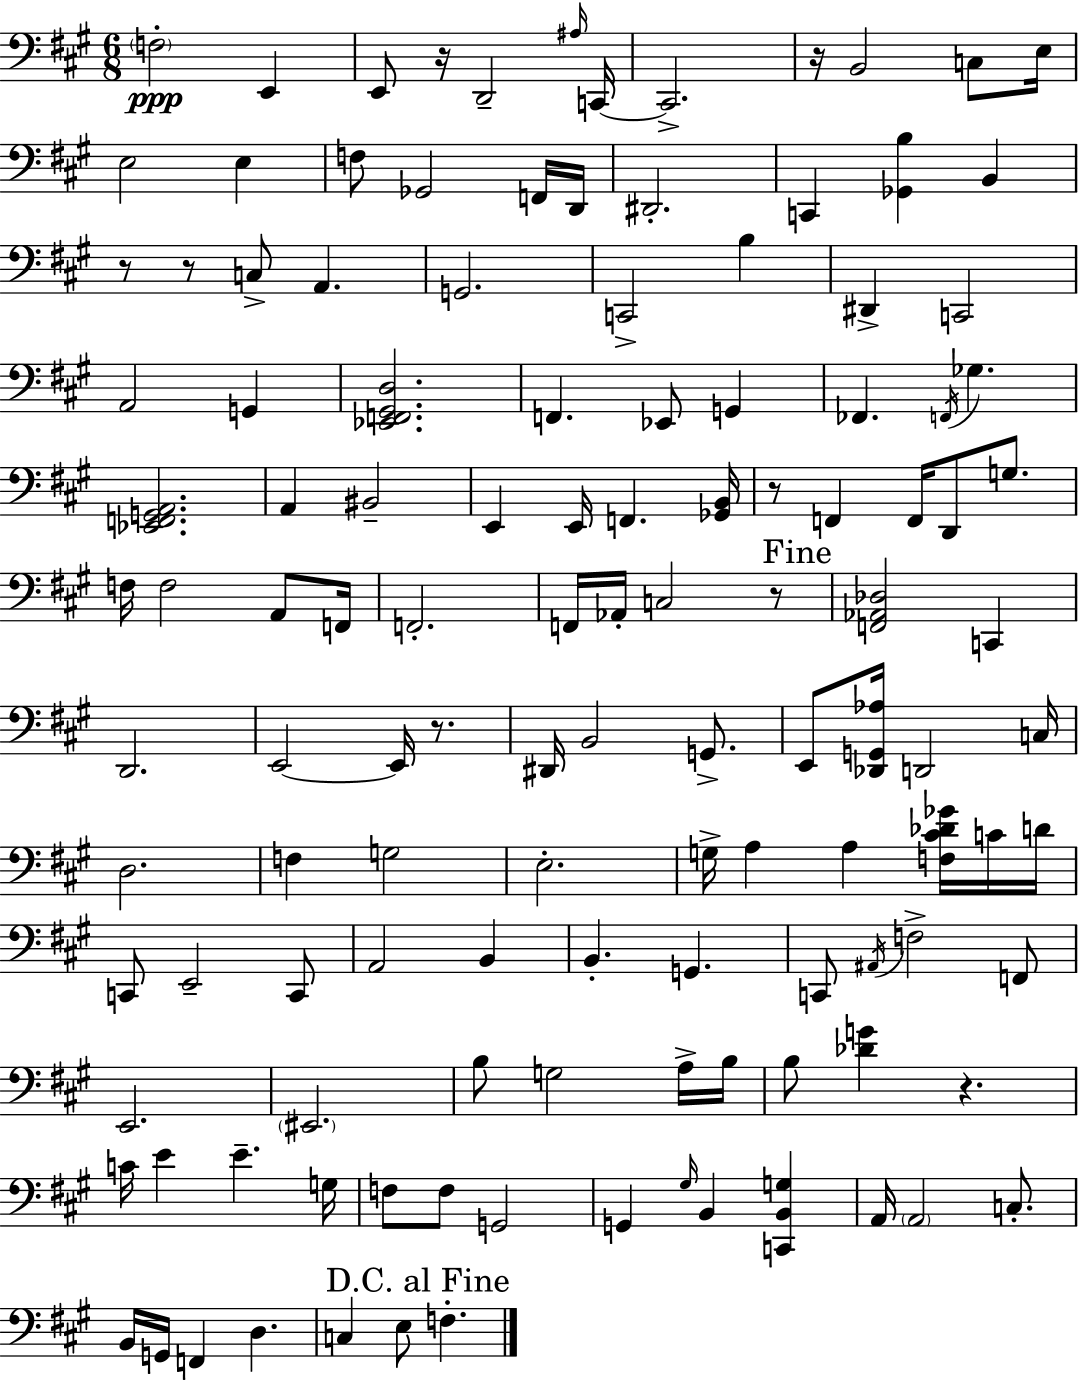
X:1
T:
M:6/8
L:1/8
K:A clef=bass
!ppp!.=F,4 E,,2 | E,, z/2 !tenuto!D,,4 {^A,/2} =C,,/2- | !accent!=C,,6 | z/2 B,,4 =C, E,/2 |
E,4 E,2 | =F, _G,,4 =F,,/2 D,,/2 | .^D,,6 | =C,,2 [_G,,B,]2 B,,2 |
z z !accent!=C, A,,3 | =G,,6 | !accent!=C,,4 B,2 | !accent!^D,,2 =C,,4 |
A,,4 =G,,2 | [_E,,=F,,G,,D,]6 | =F,,3 _E,, =G,,2 | _F,,3 {/=F,,/2} _G,3 |
[_E,,=F,,=G,,A,,]6 | A,,2 !tenuto!^B,,4 | E,,2 E,,/2 =F,,3 [_G,,B,,]/2 | z =F,,2 =F,,/2 D,, =G,3/2 |
=F,/2 =F,4 A,, =F,,/2 | .=F,,6 | =F,,/2 ._A,,/2 =C,4 z "^Fine"| [=F,,_A,,_D,]4 =C,,2 |
D,,6 | E,,4- E,,/2 z3/2 | ^D,,/2 B,,4 !accent!=G,,3/2 | E,, [_D,,=G,,_A,]/2 =D,,4 =C,/2 |
D,6 | =F,2 =G,4 | .E,6 | !accent!=G,/2 A,2 A,2 [=F,C_D_G]/2 =C/2 =D/2 |
=C,, !tenuto!E,,4 =C,, | A,,4 B,,2 | .B,,3 =G,,3 | =C,, {/^A,,/2} !accent!=F,4 =F,, |
E,,6 | ^E,,6 | B, =G,4 !accent!A,/2 B,/2 | B, [_D=G]2 z3 |
=C/2 E2 !tenuto!E3 =G,/2 | =F, =F, =G,,4 | =G,,2 {^G,/2} B,,2 [=C,,B,,=G,]2 | A,,/2 A,,4 .=C,3/2 |
B,,/2 =G,,/2 =F,,2 D,3 | =C,2 E, .=F,3 "^D.C. al Fine"|]